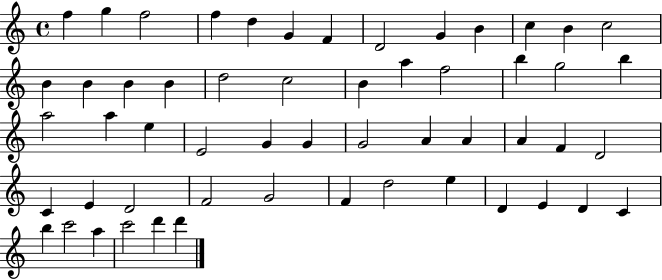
{
  \clef treble
  \time 4/4
  \defaultTimeSignature
  \key c \major
  f''4 g''4 f''2 | f''4 d''4 g'4 f'4 | d'2 g'4 b'4 | c''4 b'4 c''2 | \break b'4 b'4 b'4 b'4 | d''2 c''2 | b'4 a''4 f''2 | b''4 g''2 b''4 | \break a''2 a''4 e''4 | e'2 g'4 g'4 | g'2 a'4 a'4 | a'4 f'4 d'2 | \break c'4 e'4 d'2 | f'2 g'2 | f'4 d''2 e''4 | d'4 e'4 d'4 c'4 | \break b''4 c'''2 a''4 | c'''2 d'''4 d'''4 | \bar "|."
}